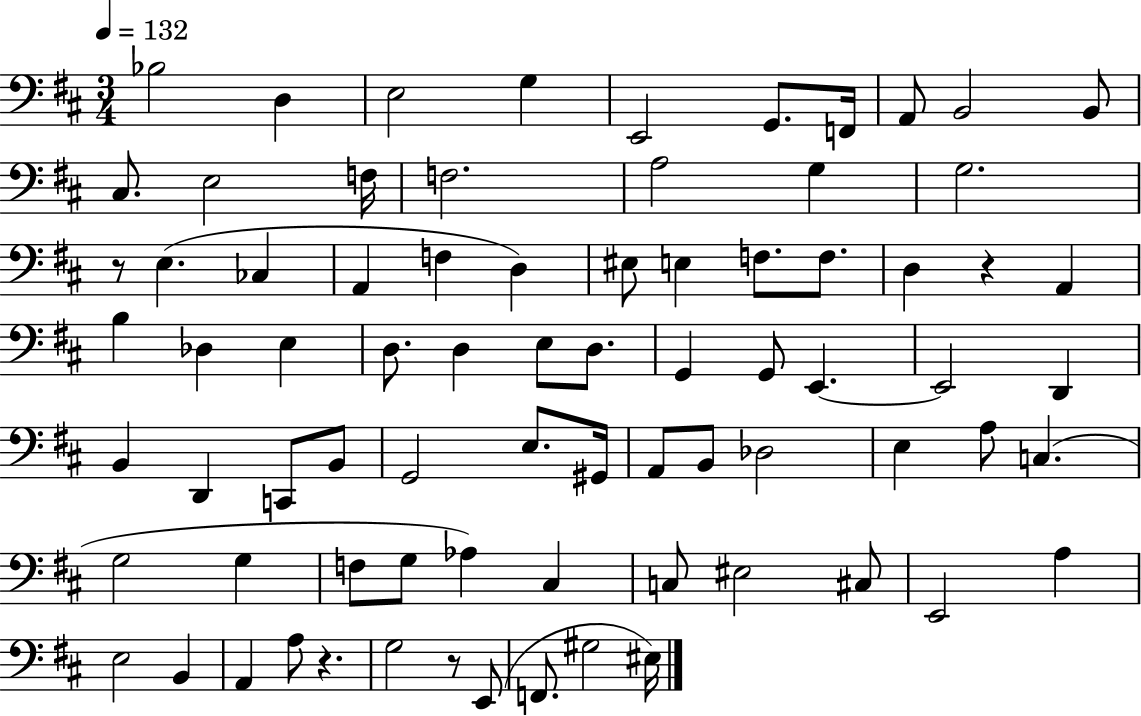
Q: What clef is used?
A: bass